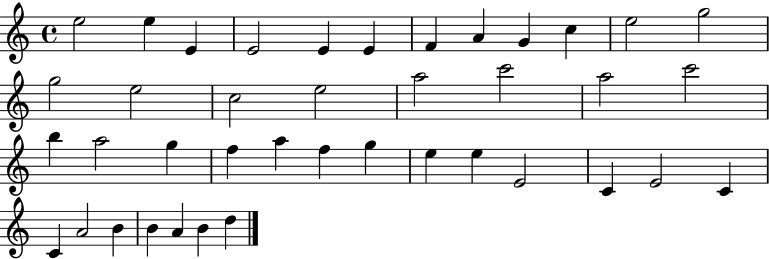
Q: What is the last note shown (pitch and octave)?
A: D5